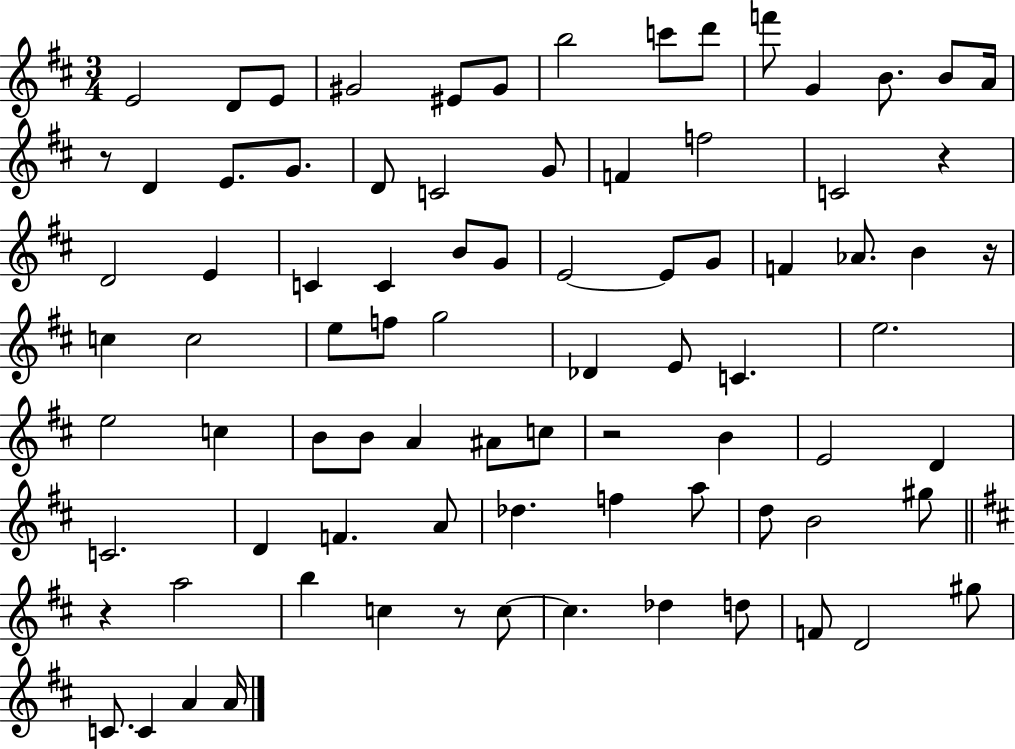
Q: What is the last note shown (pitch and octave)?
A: A4